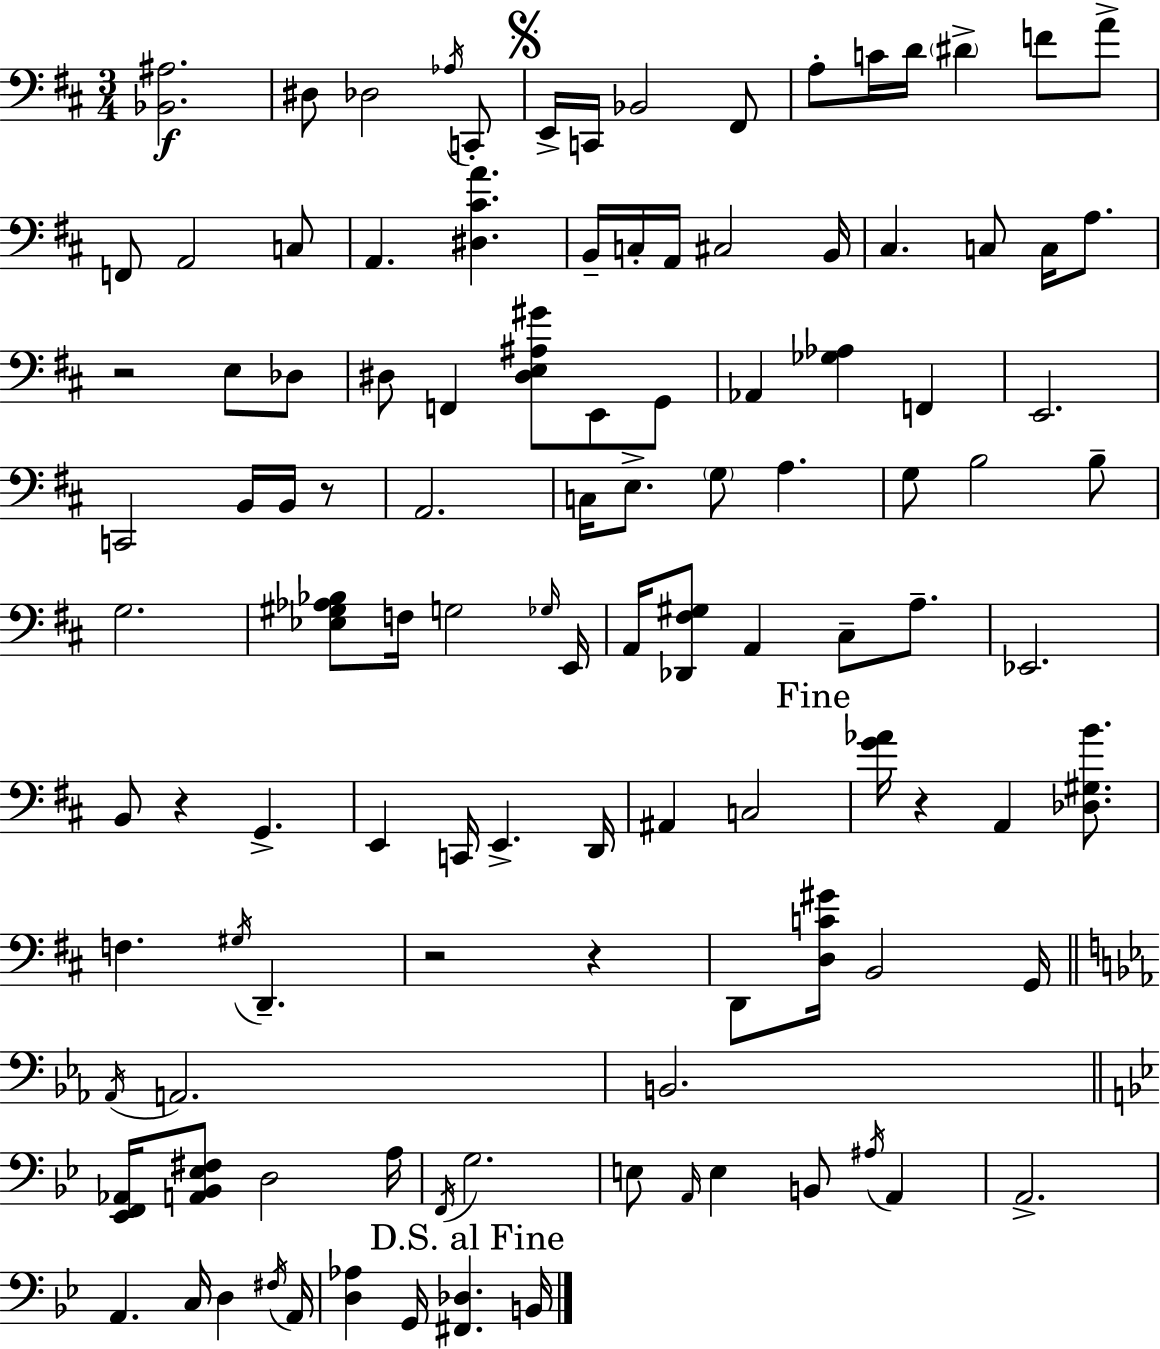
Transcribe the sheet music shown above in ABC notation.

X:1
T:
M:3/4
L:1/8
K:D clef=bass
!f![_B,,^A,]6 | ^D, _D,4 {/_A,/2} .=C,, !segno!| !accent!E,,/2 =C,,/2 _B,,4 F,, | .A, =C/2 D/2 !accent!^D2 =F !accent!A |
=F,, A,,4 =C, | A,,3 [^D,CA]3 | !tenuto!B,,/2 .=C,/2 A,,/2 ^C,4 B,,/2 | C,3 =C, =C,/2 A,3/2 |
z4 E, _D, | ^D, =F,,2 [^D,E,^A,^G] E,, =G,, | _A,,2 [_G,_A,]2 =F,,2 | E,,6 |
=C,,4 B,,/2 B,,/2 z | A,,6 | =C,/2 !accent!E,3/2 G, A,3 | G, B,4 !tenuto!B, |
G,6 | [_E,^G,_A,_B,] =F,/2 =G,4 {_G,/2} =E,,/2 | A,,/2 [_D,,F,^G,] A,,2 !tenuto!C, !tenuto!A,3/2 | _E,,6 |
B,, z2 !accent!G,,3 | E,,2 =C,,/2 !accent!E,,3 D,,/2 | ^A,,2 =C,4 "^Fine"| [G_A]/2 z2 =A,,2 [_D,^G,B]3/2 |
=F,3 {/^G,/2} !tenuto!D,,3 | z4 z2 | D,, [D,=C^G]/2 B,,4 =G,,/2 ||
K:Cm clef=bass
{/A,,/2} =A,,6 | =B,,6 ||
K:Bb clef=bass
[E,,F,,_A,,]/2 [=A,,B,,E,^F,] D,4 =A,/2 | {/F,,/2} G,6 | =E, {A,,/2} =E,2 =B,, {/^A,/2} =A,,2 | !accent!A,,6 |
A,,3 C,/2 D,2 {/^F,/2} A,,/2 | [D,_A,]2 G,,/2 [^F,,_D,]3 =B,,/2 "^D.S. al Fine"|]